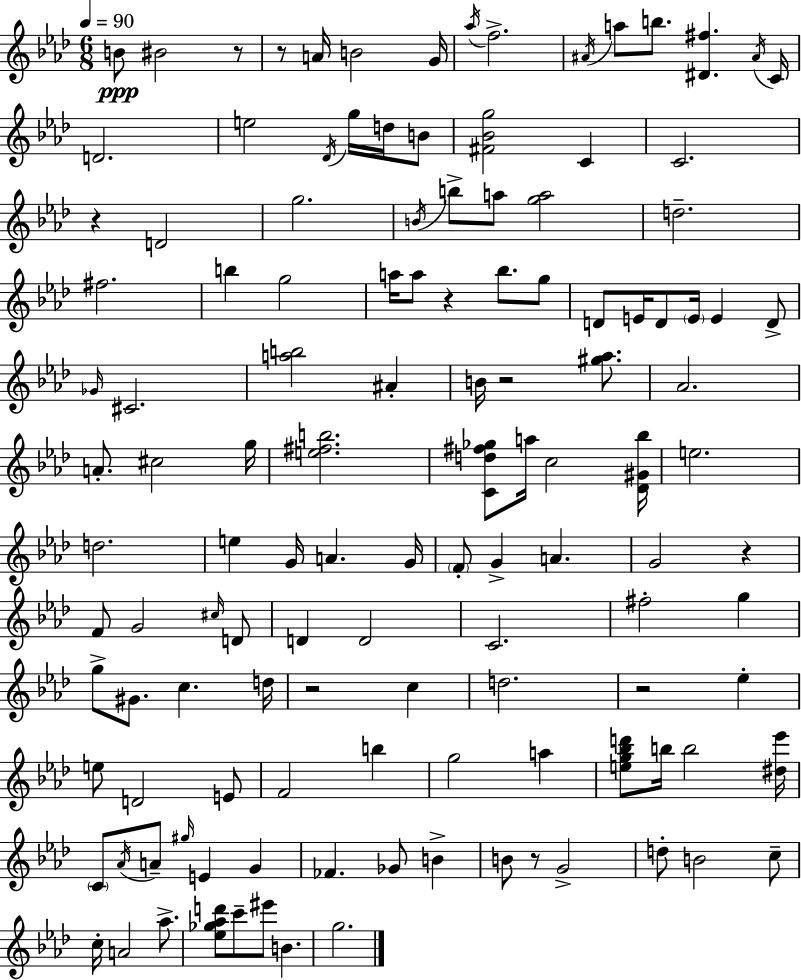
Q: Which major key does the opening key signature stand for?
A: Ab major